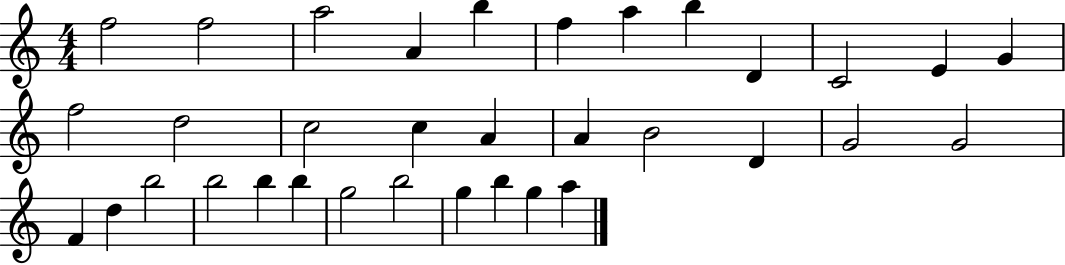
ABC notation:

X:1
T:
M:4/4
L:1/8
K:C
f4 f4 | a4 A2 b2 | f2 a2 b2 D2 | C4 E2 G2 |
f4 d4 | c4 c2 A2 | A2 B4 D2 | G4 G4 |
F2 d2 b4 | b4 b2 b2 | g4 b4 | g2 b2 g2 a2 |]